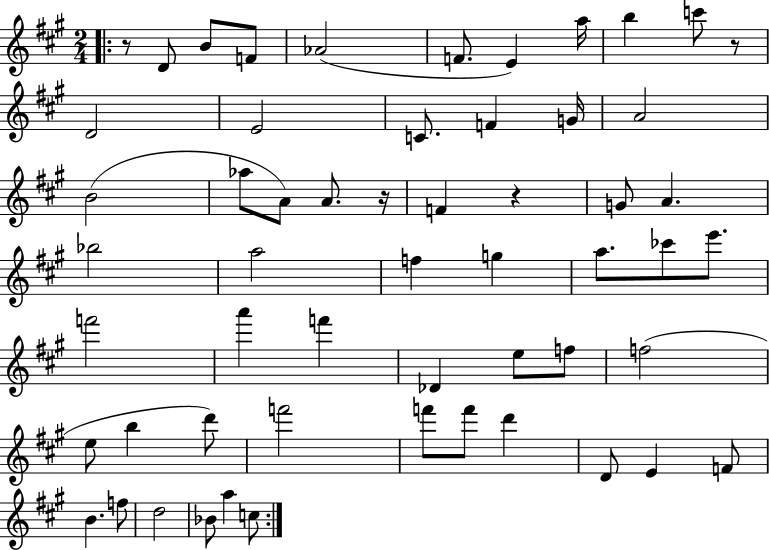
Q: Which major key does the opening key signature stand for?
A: A major